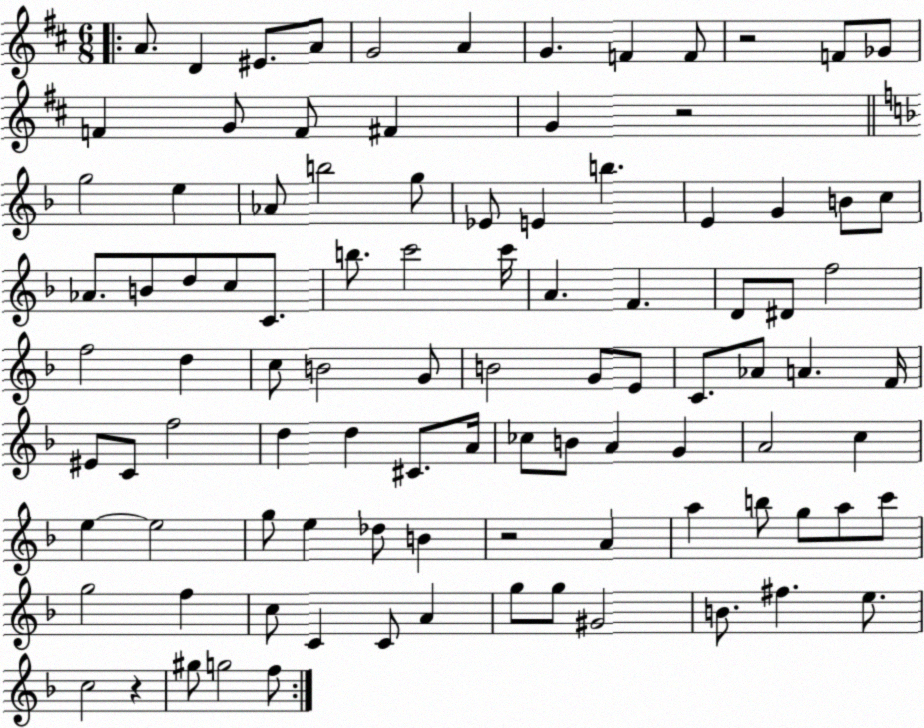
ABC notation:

X:1
T:
M:6/8
L:1/8
K:D
|: A3/2 D2 ^E3/2 A | G4 A2 | G3 =F2 =F | z4 =F _G |
=F2 G =F ^F2 | G2 z4 ||
K:Dm
g4 e2 | _A =b4 g | _E =E2 =b3 | E2 G2 =B c |
_A3/2 =B d c C3/2 | =b3/2 c'4 c'/2 | A3 F3 | D ^D f4 |
f4 d2 | c =B4 G | =B4 G E | C3/2 _A =A3 F/2 |
^E C f4 | d2 d2 ^C3/2 A/2 | _c =B A2 G2 | A4 c2 |
e2- e4 | g e2 _d =B2 | z4 A2 | a2 =b g a c' |
g4 f2 | c C2 C A2 | g g ^G4 | =B3/2 ^f3 e3/2 |
c4 z2 | ^g =g4 f :|